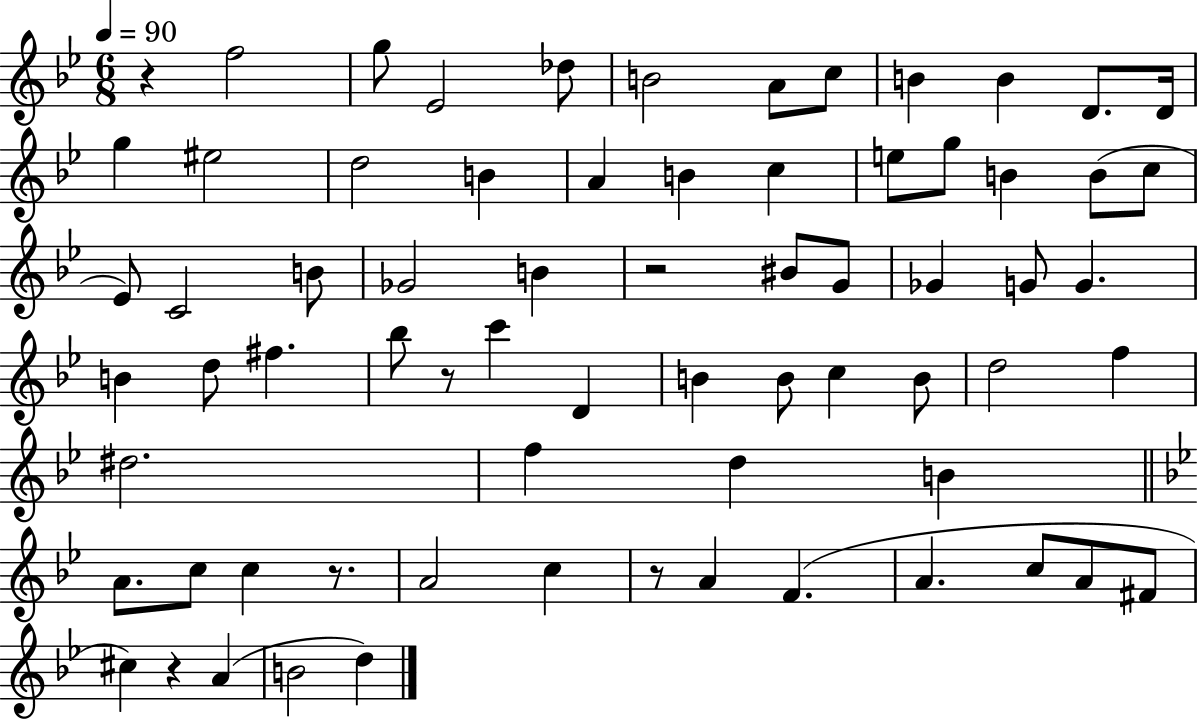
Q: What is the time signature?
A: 6/8